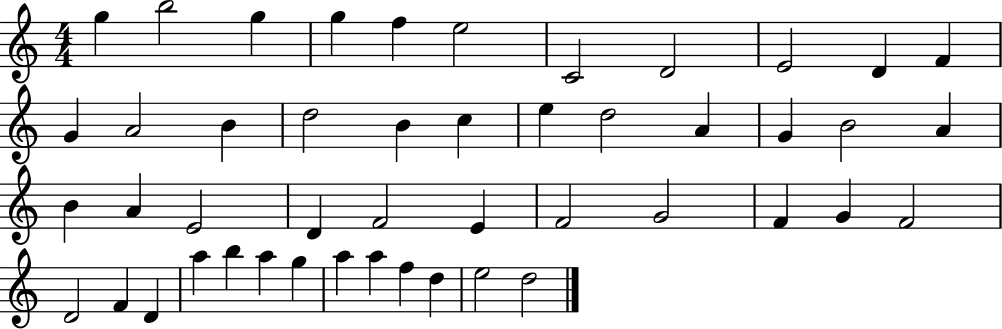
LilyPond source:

{
  \clef treble
  \numericTimeSignature
  \time 4/4
  \key c \major
  g''4 b''2 g''4 | g''4 f''4 e''2 | c'2 d'2 | e'2 d'4 f'4 | \break g'4 a'2 b'4 | d''2 b'4 c''4 | e''4 d''2 a'4 | g'4 b'2 a'4 | \break b'4 a'4 e'2 | d'4 f'2 e'4 | f'2 g'2 | f'4 g'4 f'2 | \break d'2 f'4 d'4 | a''4 b''4 a''4 g''4 | a''4 a''4 f''4 d''4 | e''2 d''2 | \break \bar "|."
}